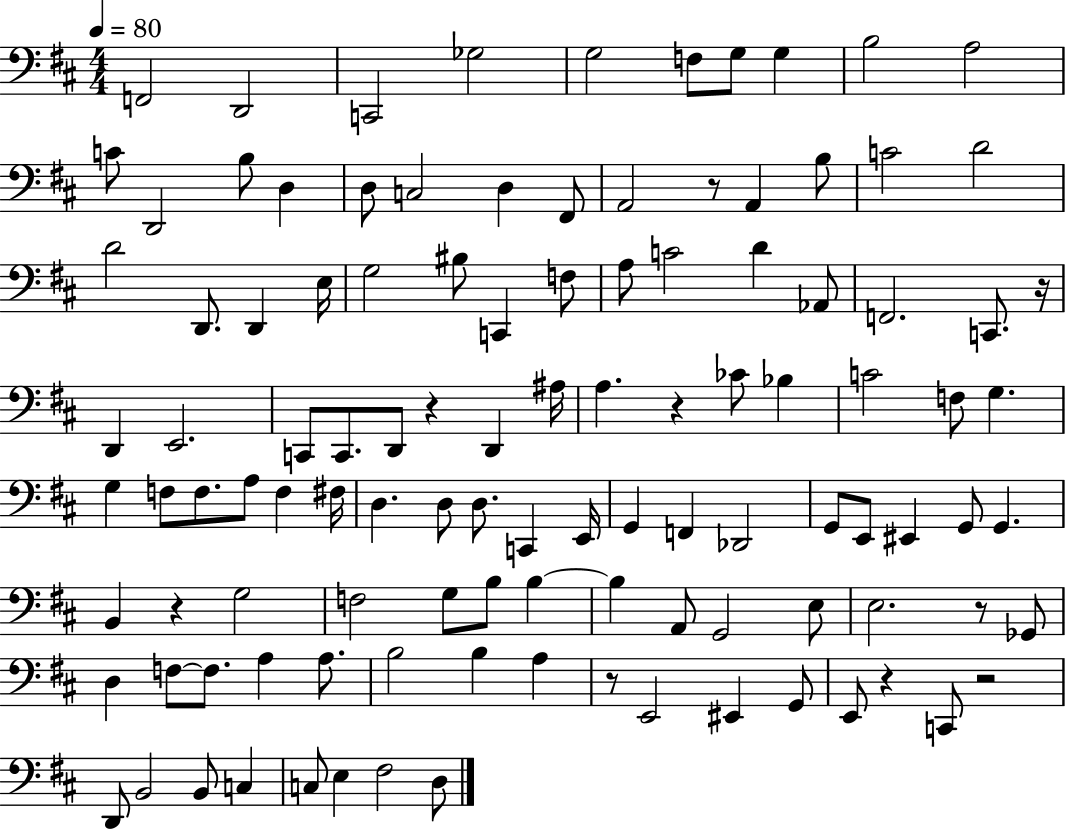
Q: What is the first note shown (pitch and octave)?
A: F2